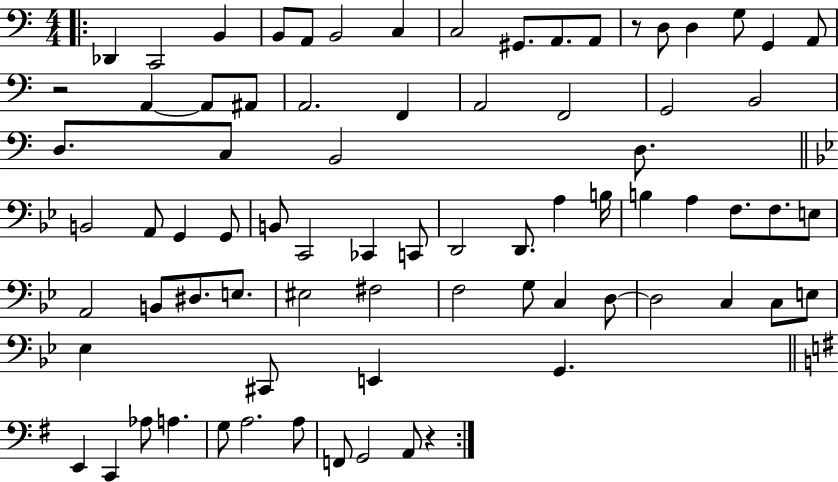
Db2/q C2/h B2/q B2/e A2/e B2/h C3/q C3/h G#2/e. A2/e. A2/e R/e D3/e D3/q G3/e G2/q A2/e R/h A2/q A2/e A#2/e A2/h. F2/q A2/h F2/h G2/h B2/h D3/e. C3/e B2/h D3/e. B2/h A2/e G2/q G2/e B2/e C2/h Cb2/q C2/e D2/h D2/e. A3/q B3/s B3/q A3/q F3/e. F3/e. E3/e A2/h B2/e D#3/e. E3/e. E#3/h F#3/h F3/h G3/e C3/q D3/e D3/h C3/q C3/e E3/e Eb3/q C#2/e E2/q G2/q. E2/q C2/q Ab3/e A3/q. G3/e A3/h. A3/e F2/e G2/h A2/e R/q